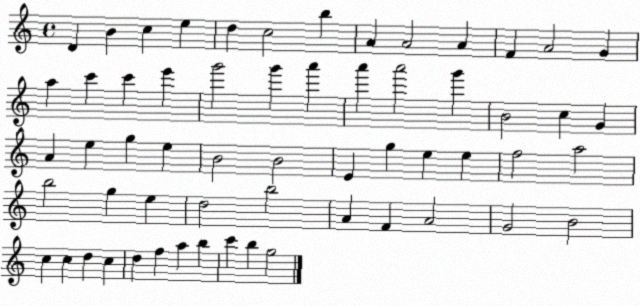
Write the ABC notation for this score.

X:1
T:
M:C
L:1/8
K:C
D2 B2 c2 e2 | d2 c4 b2 | A2 A4 A2 | F2 A4 G2 |
a2 c'2 c'2 e'2 | g'4 g'2 a'2 | a'2 a'4 g'2 | B4 c2 G2 |
A2 e2 g2 e2 | B4 B4 | E2 g2 e2 e2 | f4 a4 |
b4 g2 e2 | d4 b4 | A2 F2 A4 | G4 B4 |
c2 c2 d2 c2 | d2 f2 a2 b2 | c'2 b2 g4 |]